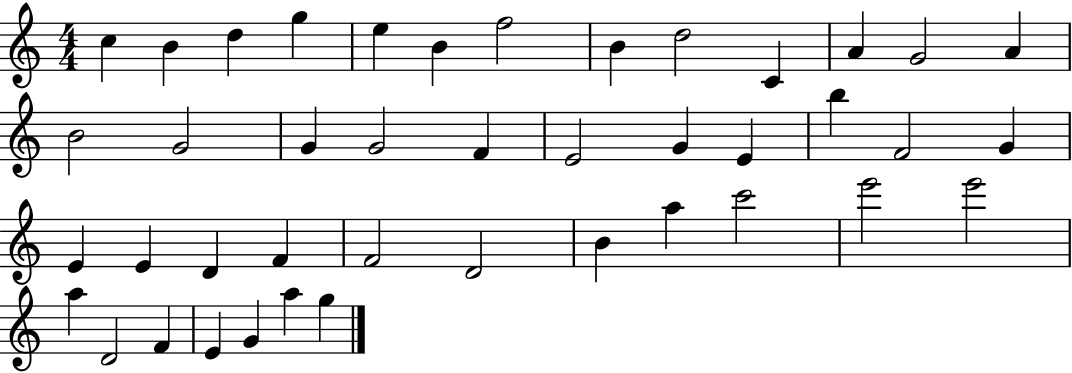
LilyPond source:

{
  \clef treble
  \numericTimeSignature
  \time 4/4
  \key c \major
  c''4 b'4 d''4 g''4 | e''4 b'4 f''2 | b'4 d''2 c'4 | a'4 g'2 a'4 | \break b'2 g'2 | g'4 g'2 f'4 | e'2 g'4 e'4 | b''4 f'2 g'4 | \break e'4 e'4 d'4 f'4 | f'2 d'2 | b'4 a''4 c'''2 | e'''2 e'''2 | \break a''4 d'2 f'4 | e'4 g'4 a''4 g''4 | \bar "|."
}